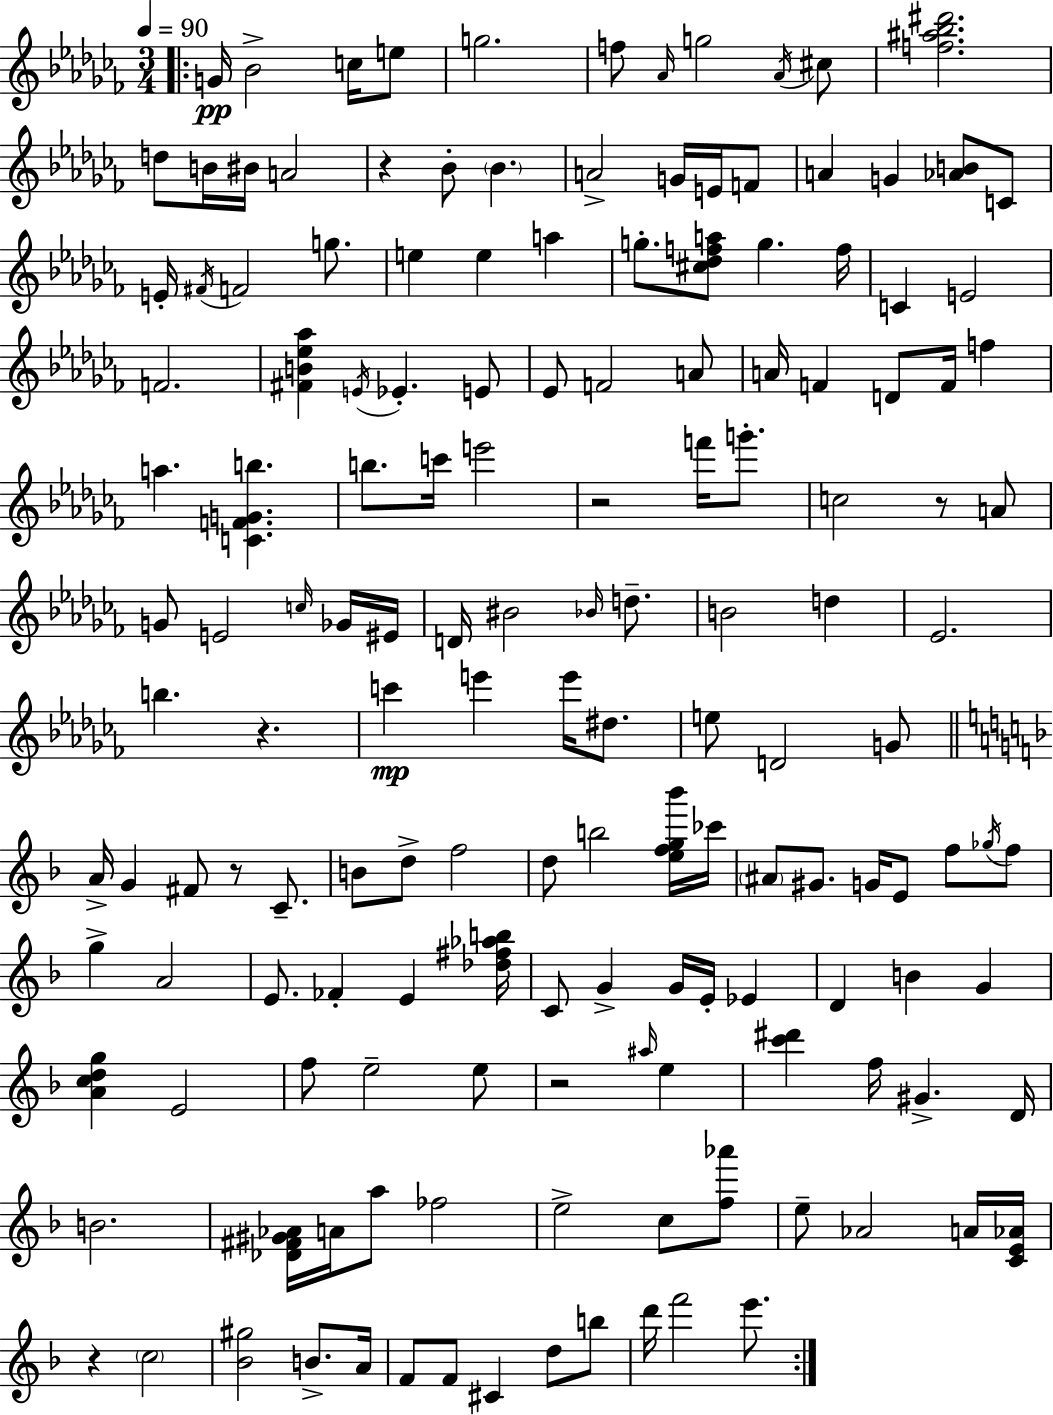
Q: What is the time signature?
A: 3/4